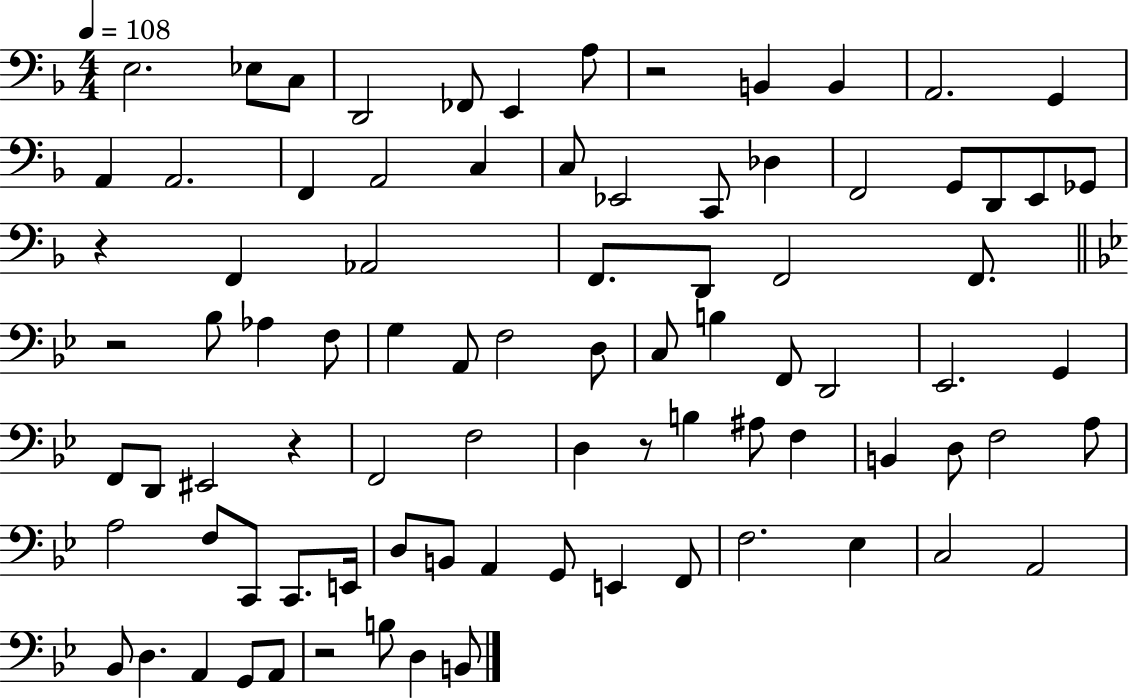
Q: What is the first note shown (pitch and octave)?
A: E3